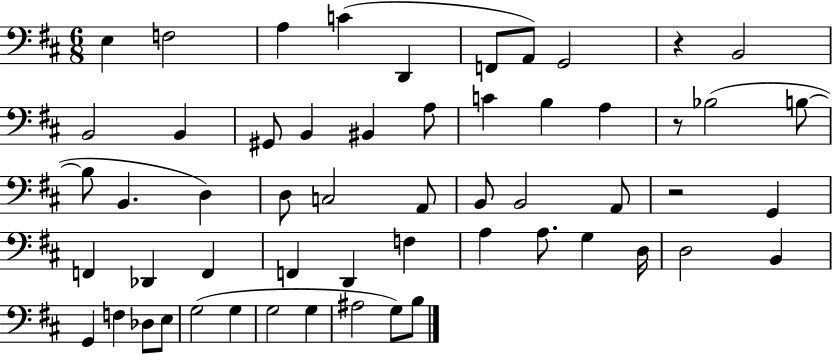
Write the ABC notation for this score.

X:1
T:
M:6/8
L:1/8
K:D clef=bass
E,2 =F,4 | A,2 (=C2 D,,2 | =F,, A,,) G,,4 | z2 B,,4 |
B,,4 B,,2 | ^G,, B,,2 ^B,,2 A, | =C2 B,2 A,2 | z (_B,4 =B,- |
B, B,,3 D,2) | D, =C,4 A,, | B,, B,,4 A,, | z4 G,,2 |
=F,,2 _D,,2 =F,,2 | =F,,2 D,,2 =F,2 | A,2 A,3/2 G,2 D,/2 | D,4 B,,2 |
G,,2 =F,2 _D, E, | (G,4 G,2 | G,4 G,2 | ^A,4 G,) B, |]